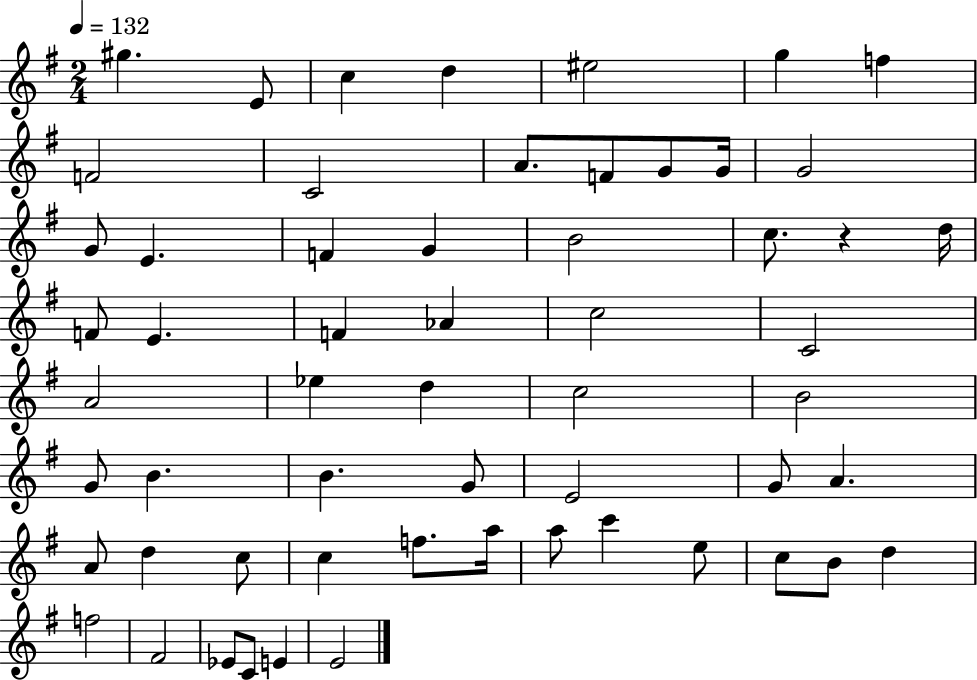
G#5/q. E4/e C5/q D5/q E#5/h G5/q F5/q F4/h C4/h A4/e. F4/e G4/e G4/s G4/h G4/e E4/q. F4/q G4/q B4/h C5/e. R/q D5/s F4/e E4/q. F4/q Ab4/q C5/h C4/h A4/h Eb5/q D5/q C5/h B4/h G4/e B4/q. B4/q. G4/e E4/h G4/e A4/q. A4/e D5/q C5/e C5/q F5/e. A5/s A5/e C6/q E5/e C5/e B4/e D5/q F5/h F#4/h Eb4/e C4/e E4/q E4/h